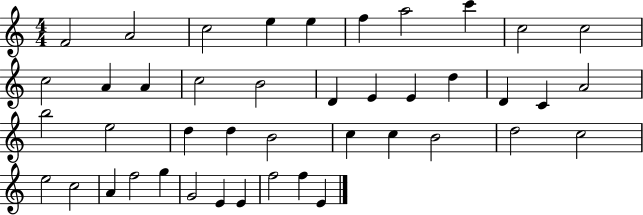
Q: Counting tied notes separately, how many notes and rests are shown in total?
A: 43